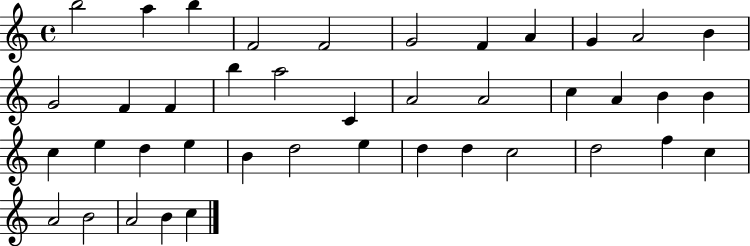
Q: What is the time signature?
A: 4/4